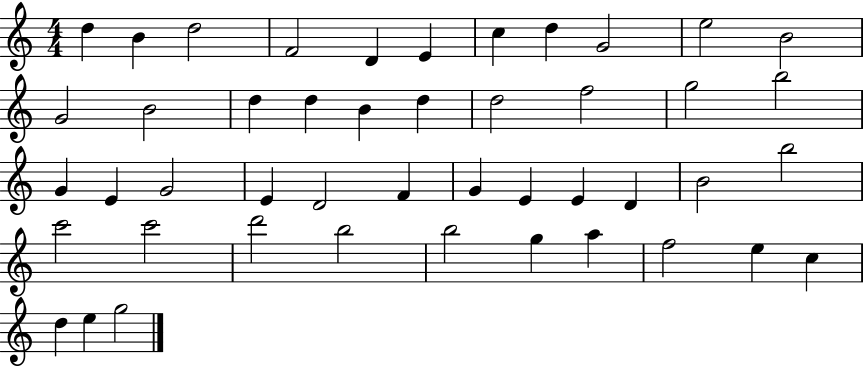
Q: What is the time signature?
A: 4/4